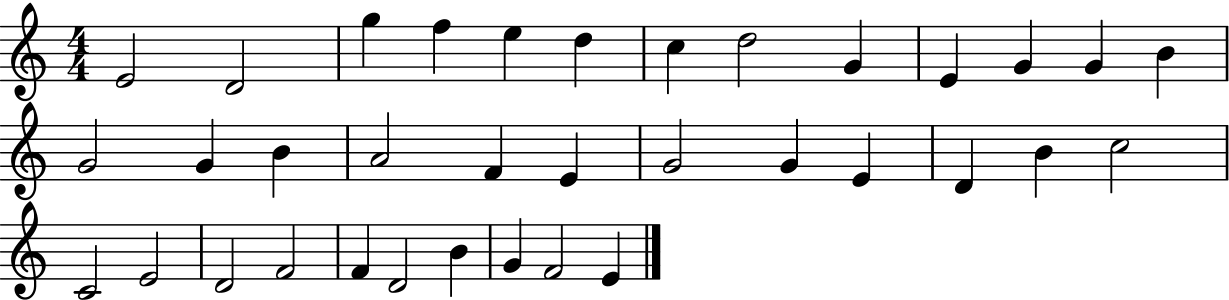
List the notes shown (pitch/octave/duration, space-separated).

E4/h D4/h G5/q F5/q E5/q D5/q C5/q D5/h G4/q E4/q G4/q G4/q B4/q G4/h G4/q B4/q A4/h F4/q E4/q G4/h G4/q E4/q D4/q B4/q C5/h C4/h E4/h D4/h F4/h F4/q D4/h B4/q G4/q F4/h E4/q